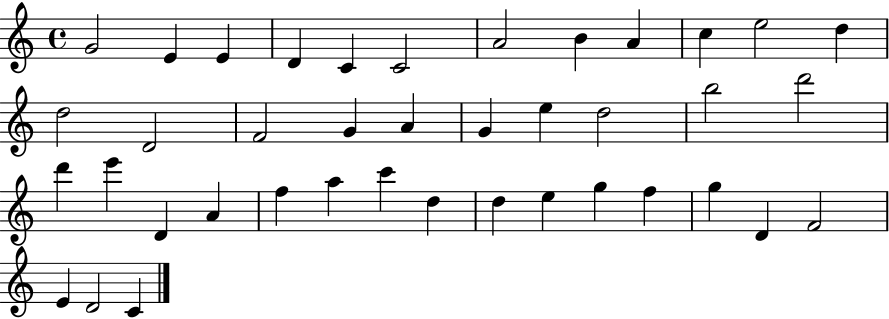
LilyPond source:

{
  \clef treble
  \time 4/4
  \defaultTimeSignature
  \key c \major
  g'2 e'4 e'4 | d'4 c'4 c'2 | a'2 b'4 a'4 | c''4 e''2 d''4 | \break d''2 d'2 | f'2 g'4 a'4 | g'4 e''4 d''2 | b''2 d'''2 | \break d'''4 e'''4 d'4 a'4 | f''4 a''4 c'''4 d''4 | d''4 e''4 g''4 f''4 | g''4 d'4 f'2 | \break e'4 d'2 c'4 | \bar "|."
}